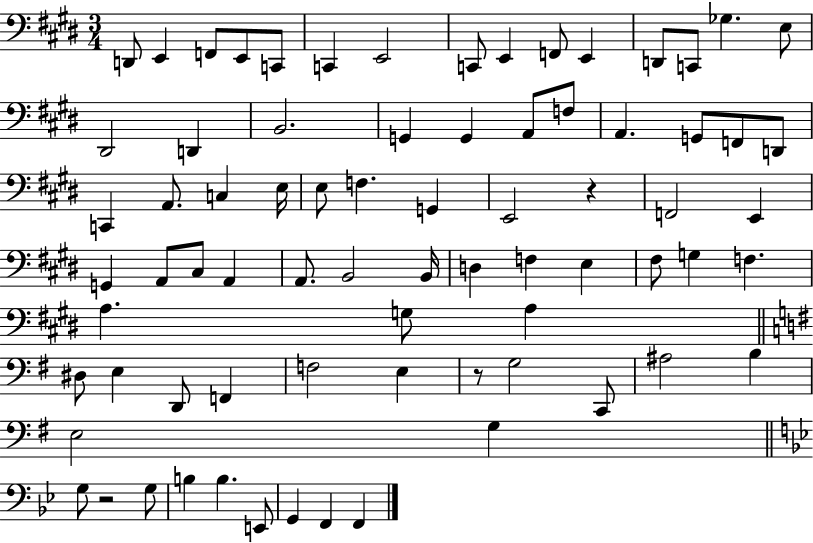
D2/e E2/q F2/e E2/e C2/e C2/q E2/h C2/e E2/q F2/e E2/q D2/e C2/e Gb3/q. E3/e D#2/h D2/q B2/h. G2/q G2/q A2/e F3/e A2/q. G2/e F2/e D2/e C2/q A2/e. C3/q E3/s E3/e F3/q. G2/q E2/h R/q F2/h E2/q G2/q A2/e C#3/e A2/q A2/e. B2/h B2/s D3/q F3/q E3/q F#3/e G3/q F3/q. A3/q. G3/e A3/q D#3/e E3/q D2/e F2/q F3/h E3/q R/e G3/h C2/e A#3/h B3/q E3/h G3/q G3/e R/h G3/e B3/q B3/q. E2/e G2/q F2/q F2/q